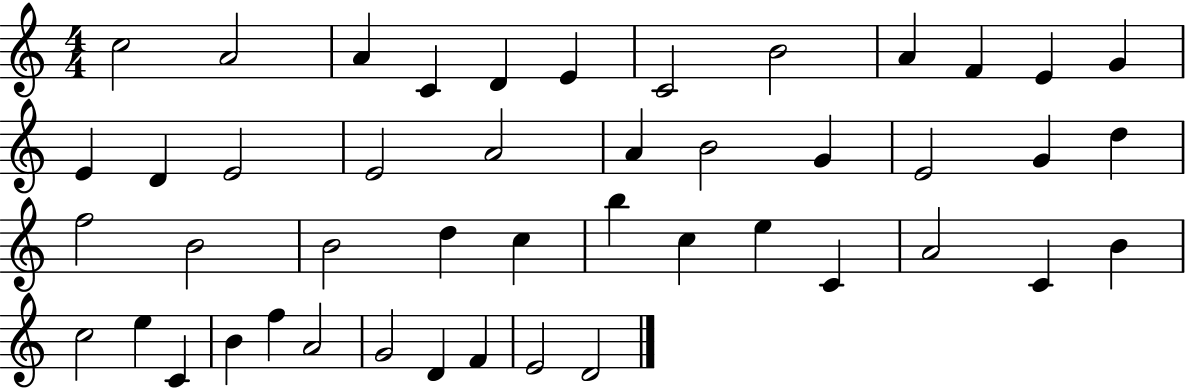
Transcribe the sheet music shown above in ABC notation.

X:1
T:
M:4/4
L:1/8
K:C
c4 A4 | A2 C2 D2 E2 | C4 B4 | A2 F2 E2 G2 |
E2 D2 E4 | E4 A4 | A2 B4 G2 | E4 G2 d2 |
f4 B4 | B4 d2 c2 | b2 c2 e2 C2 | A4 C2 B2 |
c4 e2 C2 | B2 f2 A4 | G4 D2 F2 | E4 D4 |]